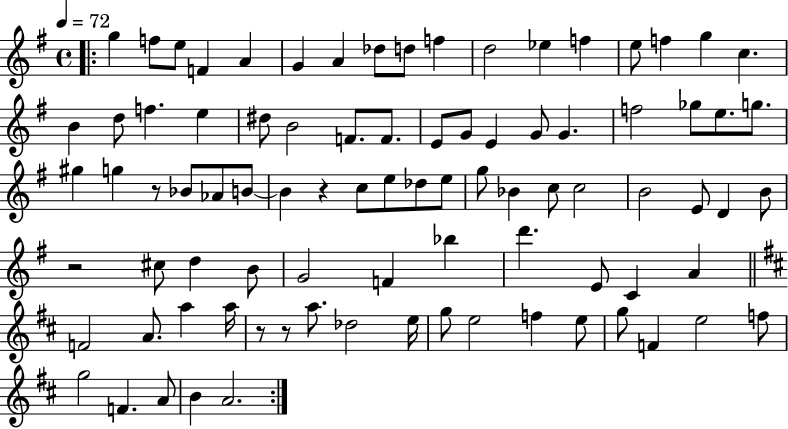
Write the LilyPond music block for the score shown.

{
  \clef treble
  \time 4/4
  \defaultTimeSignature
  \key g \major
  \tempo 4 = 72
  \repeat volta 2 { \bar ".|:" g''4 f''8 e''8 f'4 a'4 | g'4 a'4 des''8 d''8 f''4 | d''2 ees''4 f''4 | e''8 f''4 g''4 c''4. | \break b'4 d''8 f''4. e''4 | dis''8 b'2 f'8. f'8. | e'8 g'8 e'4 g'8 g'4. | f''2 ges''8 e''8. g''8. | \break gis''4 g''4 r8 bes'8 aes'8 b'8~ | b'4 r4 c''8 e''8 des''8 e''8 | g''8 bes'4 c''8 c''2 | b'2 e'8 d'4 b'8 | \break r2 cis''8 d''4 b'8 | g'2 f'4 bes''4 | d'''4. e'8 c'4 a'4 | \bar "||" \break \key b \minor f'2 a'8. a''4 a''16 | r8 r8 a''8. des''2 e''16 | g''8 e''2 f''4 e''8 | g''8 f'4 e''2 f''8 | \break g''2 f'4. a'8 | b'4 a'2. | }
}